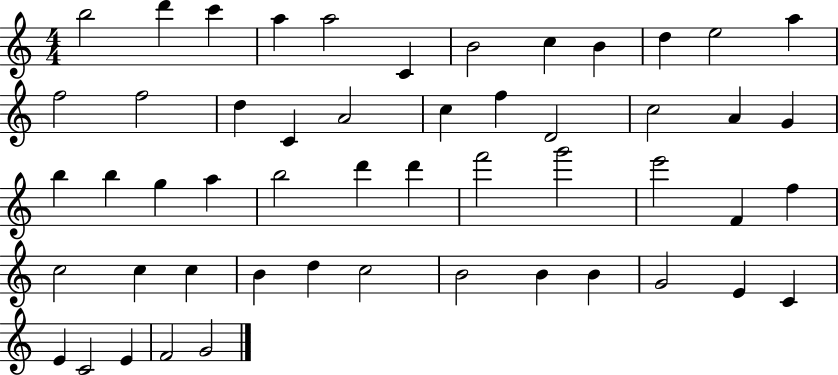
{
  \clef treble
  \numericTimeSignature
  \time 4/4
  \key c \major
  b''2 d'''4 c'''4 | a''4 a''2 c'4 | b'2 c''4 b'4 | d''4 e''2 a''4 | \break f''2 f''2 | d''4 c'4 a'2 | c''4 f''4 d'2 | c''2 a'4 g'4 | \break b''4 b''4 g''4 a''4 | b''2 d'''4 d'''4 | f'''2 g'''2 | e'''2 f'4 f''4 | \break c''2 c''4 c''4 | b'4 d''4 c''2 | b'2 b'4 b'4 | g'2 e'4 c'4 | \break e'4 c'2 e'4 | f'2 g'2 | \bar "|."
}